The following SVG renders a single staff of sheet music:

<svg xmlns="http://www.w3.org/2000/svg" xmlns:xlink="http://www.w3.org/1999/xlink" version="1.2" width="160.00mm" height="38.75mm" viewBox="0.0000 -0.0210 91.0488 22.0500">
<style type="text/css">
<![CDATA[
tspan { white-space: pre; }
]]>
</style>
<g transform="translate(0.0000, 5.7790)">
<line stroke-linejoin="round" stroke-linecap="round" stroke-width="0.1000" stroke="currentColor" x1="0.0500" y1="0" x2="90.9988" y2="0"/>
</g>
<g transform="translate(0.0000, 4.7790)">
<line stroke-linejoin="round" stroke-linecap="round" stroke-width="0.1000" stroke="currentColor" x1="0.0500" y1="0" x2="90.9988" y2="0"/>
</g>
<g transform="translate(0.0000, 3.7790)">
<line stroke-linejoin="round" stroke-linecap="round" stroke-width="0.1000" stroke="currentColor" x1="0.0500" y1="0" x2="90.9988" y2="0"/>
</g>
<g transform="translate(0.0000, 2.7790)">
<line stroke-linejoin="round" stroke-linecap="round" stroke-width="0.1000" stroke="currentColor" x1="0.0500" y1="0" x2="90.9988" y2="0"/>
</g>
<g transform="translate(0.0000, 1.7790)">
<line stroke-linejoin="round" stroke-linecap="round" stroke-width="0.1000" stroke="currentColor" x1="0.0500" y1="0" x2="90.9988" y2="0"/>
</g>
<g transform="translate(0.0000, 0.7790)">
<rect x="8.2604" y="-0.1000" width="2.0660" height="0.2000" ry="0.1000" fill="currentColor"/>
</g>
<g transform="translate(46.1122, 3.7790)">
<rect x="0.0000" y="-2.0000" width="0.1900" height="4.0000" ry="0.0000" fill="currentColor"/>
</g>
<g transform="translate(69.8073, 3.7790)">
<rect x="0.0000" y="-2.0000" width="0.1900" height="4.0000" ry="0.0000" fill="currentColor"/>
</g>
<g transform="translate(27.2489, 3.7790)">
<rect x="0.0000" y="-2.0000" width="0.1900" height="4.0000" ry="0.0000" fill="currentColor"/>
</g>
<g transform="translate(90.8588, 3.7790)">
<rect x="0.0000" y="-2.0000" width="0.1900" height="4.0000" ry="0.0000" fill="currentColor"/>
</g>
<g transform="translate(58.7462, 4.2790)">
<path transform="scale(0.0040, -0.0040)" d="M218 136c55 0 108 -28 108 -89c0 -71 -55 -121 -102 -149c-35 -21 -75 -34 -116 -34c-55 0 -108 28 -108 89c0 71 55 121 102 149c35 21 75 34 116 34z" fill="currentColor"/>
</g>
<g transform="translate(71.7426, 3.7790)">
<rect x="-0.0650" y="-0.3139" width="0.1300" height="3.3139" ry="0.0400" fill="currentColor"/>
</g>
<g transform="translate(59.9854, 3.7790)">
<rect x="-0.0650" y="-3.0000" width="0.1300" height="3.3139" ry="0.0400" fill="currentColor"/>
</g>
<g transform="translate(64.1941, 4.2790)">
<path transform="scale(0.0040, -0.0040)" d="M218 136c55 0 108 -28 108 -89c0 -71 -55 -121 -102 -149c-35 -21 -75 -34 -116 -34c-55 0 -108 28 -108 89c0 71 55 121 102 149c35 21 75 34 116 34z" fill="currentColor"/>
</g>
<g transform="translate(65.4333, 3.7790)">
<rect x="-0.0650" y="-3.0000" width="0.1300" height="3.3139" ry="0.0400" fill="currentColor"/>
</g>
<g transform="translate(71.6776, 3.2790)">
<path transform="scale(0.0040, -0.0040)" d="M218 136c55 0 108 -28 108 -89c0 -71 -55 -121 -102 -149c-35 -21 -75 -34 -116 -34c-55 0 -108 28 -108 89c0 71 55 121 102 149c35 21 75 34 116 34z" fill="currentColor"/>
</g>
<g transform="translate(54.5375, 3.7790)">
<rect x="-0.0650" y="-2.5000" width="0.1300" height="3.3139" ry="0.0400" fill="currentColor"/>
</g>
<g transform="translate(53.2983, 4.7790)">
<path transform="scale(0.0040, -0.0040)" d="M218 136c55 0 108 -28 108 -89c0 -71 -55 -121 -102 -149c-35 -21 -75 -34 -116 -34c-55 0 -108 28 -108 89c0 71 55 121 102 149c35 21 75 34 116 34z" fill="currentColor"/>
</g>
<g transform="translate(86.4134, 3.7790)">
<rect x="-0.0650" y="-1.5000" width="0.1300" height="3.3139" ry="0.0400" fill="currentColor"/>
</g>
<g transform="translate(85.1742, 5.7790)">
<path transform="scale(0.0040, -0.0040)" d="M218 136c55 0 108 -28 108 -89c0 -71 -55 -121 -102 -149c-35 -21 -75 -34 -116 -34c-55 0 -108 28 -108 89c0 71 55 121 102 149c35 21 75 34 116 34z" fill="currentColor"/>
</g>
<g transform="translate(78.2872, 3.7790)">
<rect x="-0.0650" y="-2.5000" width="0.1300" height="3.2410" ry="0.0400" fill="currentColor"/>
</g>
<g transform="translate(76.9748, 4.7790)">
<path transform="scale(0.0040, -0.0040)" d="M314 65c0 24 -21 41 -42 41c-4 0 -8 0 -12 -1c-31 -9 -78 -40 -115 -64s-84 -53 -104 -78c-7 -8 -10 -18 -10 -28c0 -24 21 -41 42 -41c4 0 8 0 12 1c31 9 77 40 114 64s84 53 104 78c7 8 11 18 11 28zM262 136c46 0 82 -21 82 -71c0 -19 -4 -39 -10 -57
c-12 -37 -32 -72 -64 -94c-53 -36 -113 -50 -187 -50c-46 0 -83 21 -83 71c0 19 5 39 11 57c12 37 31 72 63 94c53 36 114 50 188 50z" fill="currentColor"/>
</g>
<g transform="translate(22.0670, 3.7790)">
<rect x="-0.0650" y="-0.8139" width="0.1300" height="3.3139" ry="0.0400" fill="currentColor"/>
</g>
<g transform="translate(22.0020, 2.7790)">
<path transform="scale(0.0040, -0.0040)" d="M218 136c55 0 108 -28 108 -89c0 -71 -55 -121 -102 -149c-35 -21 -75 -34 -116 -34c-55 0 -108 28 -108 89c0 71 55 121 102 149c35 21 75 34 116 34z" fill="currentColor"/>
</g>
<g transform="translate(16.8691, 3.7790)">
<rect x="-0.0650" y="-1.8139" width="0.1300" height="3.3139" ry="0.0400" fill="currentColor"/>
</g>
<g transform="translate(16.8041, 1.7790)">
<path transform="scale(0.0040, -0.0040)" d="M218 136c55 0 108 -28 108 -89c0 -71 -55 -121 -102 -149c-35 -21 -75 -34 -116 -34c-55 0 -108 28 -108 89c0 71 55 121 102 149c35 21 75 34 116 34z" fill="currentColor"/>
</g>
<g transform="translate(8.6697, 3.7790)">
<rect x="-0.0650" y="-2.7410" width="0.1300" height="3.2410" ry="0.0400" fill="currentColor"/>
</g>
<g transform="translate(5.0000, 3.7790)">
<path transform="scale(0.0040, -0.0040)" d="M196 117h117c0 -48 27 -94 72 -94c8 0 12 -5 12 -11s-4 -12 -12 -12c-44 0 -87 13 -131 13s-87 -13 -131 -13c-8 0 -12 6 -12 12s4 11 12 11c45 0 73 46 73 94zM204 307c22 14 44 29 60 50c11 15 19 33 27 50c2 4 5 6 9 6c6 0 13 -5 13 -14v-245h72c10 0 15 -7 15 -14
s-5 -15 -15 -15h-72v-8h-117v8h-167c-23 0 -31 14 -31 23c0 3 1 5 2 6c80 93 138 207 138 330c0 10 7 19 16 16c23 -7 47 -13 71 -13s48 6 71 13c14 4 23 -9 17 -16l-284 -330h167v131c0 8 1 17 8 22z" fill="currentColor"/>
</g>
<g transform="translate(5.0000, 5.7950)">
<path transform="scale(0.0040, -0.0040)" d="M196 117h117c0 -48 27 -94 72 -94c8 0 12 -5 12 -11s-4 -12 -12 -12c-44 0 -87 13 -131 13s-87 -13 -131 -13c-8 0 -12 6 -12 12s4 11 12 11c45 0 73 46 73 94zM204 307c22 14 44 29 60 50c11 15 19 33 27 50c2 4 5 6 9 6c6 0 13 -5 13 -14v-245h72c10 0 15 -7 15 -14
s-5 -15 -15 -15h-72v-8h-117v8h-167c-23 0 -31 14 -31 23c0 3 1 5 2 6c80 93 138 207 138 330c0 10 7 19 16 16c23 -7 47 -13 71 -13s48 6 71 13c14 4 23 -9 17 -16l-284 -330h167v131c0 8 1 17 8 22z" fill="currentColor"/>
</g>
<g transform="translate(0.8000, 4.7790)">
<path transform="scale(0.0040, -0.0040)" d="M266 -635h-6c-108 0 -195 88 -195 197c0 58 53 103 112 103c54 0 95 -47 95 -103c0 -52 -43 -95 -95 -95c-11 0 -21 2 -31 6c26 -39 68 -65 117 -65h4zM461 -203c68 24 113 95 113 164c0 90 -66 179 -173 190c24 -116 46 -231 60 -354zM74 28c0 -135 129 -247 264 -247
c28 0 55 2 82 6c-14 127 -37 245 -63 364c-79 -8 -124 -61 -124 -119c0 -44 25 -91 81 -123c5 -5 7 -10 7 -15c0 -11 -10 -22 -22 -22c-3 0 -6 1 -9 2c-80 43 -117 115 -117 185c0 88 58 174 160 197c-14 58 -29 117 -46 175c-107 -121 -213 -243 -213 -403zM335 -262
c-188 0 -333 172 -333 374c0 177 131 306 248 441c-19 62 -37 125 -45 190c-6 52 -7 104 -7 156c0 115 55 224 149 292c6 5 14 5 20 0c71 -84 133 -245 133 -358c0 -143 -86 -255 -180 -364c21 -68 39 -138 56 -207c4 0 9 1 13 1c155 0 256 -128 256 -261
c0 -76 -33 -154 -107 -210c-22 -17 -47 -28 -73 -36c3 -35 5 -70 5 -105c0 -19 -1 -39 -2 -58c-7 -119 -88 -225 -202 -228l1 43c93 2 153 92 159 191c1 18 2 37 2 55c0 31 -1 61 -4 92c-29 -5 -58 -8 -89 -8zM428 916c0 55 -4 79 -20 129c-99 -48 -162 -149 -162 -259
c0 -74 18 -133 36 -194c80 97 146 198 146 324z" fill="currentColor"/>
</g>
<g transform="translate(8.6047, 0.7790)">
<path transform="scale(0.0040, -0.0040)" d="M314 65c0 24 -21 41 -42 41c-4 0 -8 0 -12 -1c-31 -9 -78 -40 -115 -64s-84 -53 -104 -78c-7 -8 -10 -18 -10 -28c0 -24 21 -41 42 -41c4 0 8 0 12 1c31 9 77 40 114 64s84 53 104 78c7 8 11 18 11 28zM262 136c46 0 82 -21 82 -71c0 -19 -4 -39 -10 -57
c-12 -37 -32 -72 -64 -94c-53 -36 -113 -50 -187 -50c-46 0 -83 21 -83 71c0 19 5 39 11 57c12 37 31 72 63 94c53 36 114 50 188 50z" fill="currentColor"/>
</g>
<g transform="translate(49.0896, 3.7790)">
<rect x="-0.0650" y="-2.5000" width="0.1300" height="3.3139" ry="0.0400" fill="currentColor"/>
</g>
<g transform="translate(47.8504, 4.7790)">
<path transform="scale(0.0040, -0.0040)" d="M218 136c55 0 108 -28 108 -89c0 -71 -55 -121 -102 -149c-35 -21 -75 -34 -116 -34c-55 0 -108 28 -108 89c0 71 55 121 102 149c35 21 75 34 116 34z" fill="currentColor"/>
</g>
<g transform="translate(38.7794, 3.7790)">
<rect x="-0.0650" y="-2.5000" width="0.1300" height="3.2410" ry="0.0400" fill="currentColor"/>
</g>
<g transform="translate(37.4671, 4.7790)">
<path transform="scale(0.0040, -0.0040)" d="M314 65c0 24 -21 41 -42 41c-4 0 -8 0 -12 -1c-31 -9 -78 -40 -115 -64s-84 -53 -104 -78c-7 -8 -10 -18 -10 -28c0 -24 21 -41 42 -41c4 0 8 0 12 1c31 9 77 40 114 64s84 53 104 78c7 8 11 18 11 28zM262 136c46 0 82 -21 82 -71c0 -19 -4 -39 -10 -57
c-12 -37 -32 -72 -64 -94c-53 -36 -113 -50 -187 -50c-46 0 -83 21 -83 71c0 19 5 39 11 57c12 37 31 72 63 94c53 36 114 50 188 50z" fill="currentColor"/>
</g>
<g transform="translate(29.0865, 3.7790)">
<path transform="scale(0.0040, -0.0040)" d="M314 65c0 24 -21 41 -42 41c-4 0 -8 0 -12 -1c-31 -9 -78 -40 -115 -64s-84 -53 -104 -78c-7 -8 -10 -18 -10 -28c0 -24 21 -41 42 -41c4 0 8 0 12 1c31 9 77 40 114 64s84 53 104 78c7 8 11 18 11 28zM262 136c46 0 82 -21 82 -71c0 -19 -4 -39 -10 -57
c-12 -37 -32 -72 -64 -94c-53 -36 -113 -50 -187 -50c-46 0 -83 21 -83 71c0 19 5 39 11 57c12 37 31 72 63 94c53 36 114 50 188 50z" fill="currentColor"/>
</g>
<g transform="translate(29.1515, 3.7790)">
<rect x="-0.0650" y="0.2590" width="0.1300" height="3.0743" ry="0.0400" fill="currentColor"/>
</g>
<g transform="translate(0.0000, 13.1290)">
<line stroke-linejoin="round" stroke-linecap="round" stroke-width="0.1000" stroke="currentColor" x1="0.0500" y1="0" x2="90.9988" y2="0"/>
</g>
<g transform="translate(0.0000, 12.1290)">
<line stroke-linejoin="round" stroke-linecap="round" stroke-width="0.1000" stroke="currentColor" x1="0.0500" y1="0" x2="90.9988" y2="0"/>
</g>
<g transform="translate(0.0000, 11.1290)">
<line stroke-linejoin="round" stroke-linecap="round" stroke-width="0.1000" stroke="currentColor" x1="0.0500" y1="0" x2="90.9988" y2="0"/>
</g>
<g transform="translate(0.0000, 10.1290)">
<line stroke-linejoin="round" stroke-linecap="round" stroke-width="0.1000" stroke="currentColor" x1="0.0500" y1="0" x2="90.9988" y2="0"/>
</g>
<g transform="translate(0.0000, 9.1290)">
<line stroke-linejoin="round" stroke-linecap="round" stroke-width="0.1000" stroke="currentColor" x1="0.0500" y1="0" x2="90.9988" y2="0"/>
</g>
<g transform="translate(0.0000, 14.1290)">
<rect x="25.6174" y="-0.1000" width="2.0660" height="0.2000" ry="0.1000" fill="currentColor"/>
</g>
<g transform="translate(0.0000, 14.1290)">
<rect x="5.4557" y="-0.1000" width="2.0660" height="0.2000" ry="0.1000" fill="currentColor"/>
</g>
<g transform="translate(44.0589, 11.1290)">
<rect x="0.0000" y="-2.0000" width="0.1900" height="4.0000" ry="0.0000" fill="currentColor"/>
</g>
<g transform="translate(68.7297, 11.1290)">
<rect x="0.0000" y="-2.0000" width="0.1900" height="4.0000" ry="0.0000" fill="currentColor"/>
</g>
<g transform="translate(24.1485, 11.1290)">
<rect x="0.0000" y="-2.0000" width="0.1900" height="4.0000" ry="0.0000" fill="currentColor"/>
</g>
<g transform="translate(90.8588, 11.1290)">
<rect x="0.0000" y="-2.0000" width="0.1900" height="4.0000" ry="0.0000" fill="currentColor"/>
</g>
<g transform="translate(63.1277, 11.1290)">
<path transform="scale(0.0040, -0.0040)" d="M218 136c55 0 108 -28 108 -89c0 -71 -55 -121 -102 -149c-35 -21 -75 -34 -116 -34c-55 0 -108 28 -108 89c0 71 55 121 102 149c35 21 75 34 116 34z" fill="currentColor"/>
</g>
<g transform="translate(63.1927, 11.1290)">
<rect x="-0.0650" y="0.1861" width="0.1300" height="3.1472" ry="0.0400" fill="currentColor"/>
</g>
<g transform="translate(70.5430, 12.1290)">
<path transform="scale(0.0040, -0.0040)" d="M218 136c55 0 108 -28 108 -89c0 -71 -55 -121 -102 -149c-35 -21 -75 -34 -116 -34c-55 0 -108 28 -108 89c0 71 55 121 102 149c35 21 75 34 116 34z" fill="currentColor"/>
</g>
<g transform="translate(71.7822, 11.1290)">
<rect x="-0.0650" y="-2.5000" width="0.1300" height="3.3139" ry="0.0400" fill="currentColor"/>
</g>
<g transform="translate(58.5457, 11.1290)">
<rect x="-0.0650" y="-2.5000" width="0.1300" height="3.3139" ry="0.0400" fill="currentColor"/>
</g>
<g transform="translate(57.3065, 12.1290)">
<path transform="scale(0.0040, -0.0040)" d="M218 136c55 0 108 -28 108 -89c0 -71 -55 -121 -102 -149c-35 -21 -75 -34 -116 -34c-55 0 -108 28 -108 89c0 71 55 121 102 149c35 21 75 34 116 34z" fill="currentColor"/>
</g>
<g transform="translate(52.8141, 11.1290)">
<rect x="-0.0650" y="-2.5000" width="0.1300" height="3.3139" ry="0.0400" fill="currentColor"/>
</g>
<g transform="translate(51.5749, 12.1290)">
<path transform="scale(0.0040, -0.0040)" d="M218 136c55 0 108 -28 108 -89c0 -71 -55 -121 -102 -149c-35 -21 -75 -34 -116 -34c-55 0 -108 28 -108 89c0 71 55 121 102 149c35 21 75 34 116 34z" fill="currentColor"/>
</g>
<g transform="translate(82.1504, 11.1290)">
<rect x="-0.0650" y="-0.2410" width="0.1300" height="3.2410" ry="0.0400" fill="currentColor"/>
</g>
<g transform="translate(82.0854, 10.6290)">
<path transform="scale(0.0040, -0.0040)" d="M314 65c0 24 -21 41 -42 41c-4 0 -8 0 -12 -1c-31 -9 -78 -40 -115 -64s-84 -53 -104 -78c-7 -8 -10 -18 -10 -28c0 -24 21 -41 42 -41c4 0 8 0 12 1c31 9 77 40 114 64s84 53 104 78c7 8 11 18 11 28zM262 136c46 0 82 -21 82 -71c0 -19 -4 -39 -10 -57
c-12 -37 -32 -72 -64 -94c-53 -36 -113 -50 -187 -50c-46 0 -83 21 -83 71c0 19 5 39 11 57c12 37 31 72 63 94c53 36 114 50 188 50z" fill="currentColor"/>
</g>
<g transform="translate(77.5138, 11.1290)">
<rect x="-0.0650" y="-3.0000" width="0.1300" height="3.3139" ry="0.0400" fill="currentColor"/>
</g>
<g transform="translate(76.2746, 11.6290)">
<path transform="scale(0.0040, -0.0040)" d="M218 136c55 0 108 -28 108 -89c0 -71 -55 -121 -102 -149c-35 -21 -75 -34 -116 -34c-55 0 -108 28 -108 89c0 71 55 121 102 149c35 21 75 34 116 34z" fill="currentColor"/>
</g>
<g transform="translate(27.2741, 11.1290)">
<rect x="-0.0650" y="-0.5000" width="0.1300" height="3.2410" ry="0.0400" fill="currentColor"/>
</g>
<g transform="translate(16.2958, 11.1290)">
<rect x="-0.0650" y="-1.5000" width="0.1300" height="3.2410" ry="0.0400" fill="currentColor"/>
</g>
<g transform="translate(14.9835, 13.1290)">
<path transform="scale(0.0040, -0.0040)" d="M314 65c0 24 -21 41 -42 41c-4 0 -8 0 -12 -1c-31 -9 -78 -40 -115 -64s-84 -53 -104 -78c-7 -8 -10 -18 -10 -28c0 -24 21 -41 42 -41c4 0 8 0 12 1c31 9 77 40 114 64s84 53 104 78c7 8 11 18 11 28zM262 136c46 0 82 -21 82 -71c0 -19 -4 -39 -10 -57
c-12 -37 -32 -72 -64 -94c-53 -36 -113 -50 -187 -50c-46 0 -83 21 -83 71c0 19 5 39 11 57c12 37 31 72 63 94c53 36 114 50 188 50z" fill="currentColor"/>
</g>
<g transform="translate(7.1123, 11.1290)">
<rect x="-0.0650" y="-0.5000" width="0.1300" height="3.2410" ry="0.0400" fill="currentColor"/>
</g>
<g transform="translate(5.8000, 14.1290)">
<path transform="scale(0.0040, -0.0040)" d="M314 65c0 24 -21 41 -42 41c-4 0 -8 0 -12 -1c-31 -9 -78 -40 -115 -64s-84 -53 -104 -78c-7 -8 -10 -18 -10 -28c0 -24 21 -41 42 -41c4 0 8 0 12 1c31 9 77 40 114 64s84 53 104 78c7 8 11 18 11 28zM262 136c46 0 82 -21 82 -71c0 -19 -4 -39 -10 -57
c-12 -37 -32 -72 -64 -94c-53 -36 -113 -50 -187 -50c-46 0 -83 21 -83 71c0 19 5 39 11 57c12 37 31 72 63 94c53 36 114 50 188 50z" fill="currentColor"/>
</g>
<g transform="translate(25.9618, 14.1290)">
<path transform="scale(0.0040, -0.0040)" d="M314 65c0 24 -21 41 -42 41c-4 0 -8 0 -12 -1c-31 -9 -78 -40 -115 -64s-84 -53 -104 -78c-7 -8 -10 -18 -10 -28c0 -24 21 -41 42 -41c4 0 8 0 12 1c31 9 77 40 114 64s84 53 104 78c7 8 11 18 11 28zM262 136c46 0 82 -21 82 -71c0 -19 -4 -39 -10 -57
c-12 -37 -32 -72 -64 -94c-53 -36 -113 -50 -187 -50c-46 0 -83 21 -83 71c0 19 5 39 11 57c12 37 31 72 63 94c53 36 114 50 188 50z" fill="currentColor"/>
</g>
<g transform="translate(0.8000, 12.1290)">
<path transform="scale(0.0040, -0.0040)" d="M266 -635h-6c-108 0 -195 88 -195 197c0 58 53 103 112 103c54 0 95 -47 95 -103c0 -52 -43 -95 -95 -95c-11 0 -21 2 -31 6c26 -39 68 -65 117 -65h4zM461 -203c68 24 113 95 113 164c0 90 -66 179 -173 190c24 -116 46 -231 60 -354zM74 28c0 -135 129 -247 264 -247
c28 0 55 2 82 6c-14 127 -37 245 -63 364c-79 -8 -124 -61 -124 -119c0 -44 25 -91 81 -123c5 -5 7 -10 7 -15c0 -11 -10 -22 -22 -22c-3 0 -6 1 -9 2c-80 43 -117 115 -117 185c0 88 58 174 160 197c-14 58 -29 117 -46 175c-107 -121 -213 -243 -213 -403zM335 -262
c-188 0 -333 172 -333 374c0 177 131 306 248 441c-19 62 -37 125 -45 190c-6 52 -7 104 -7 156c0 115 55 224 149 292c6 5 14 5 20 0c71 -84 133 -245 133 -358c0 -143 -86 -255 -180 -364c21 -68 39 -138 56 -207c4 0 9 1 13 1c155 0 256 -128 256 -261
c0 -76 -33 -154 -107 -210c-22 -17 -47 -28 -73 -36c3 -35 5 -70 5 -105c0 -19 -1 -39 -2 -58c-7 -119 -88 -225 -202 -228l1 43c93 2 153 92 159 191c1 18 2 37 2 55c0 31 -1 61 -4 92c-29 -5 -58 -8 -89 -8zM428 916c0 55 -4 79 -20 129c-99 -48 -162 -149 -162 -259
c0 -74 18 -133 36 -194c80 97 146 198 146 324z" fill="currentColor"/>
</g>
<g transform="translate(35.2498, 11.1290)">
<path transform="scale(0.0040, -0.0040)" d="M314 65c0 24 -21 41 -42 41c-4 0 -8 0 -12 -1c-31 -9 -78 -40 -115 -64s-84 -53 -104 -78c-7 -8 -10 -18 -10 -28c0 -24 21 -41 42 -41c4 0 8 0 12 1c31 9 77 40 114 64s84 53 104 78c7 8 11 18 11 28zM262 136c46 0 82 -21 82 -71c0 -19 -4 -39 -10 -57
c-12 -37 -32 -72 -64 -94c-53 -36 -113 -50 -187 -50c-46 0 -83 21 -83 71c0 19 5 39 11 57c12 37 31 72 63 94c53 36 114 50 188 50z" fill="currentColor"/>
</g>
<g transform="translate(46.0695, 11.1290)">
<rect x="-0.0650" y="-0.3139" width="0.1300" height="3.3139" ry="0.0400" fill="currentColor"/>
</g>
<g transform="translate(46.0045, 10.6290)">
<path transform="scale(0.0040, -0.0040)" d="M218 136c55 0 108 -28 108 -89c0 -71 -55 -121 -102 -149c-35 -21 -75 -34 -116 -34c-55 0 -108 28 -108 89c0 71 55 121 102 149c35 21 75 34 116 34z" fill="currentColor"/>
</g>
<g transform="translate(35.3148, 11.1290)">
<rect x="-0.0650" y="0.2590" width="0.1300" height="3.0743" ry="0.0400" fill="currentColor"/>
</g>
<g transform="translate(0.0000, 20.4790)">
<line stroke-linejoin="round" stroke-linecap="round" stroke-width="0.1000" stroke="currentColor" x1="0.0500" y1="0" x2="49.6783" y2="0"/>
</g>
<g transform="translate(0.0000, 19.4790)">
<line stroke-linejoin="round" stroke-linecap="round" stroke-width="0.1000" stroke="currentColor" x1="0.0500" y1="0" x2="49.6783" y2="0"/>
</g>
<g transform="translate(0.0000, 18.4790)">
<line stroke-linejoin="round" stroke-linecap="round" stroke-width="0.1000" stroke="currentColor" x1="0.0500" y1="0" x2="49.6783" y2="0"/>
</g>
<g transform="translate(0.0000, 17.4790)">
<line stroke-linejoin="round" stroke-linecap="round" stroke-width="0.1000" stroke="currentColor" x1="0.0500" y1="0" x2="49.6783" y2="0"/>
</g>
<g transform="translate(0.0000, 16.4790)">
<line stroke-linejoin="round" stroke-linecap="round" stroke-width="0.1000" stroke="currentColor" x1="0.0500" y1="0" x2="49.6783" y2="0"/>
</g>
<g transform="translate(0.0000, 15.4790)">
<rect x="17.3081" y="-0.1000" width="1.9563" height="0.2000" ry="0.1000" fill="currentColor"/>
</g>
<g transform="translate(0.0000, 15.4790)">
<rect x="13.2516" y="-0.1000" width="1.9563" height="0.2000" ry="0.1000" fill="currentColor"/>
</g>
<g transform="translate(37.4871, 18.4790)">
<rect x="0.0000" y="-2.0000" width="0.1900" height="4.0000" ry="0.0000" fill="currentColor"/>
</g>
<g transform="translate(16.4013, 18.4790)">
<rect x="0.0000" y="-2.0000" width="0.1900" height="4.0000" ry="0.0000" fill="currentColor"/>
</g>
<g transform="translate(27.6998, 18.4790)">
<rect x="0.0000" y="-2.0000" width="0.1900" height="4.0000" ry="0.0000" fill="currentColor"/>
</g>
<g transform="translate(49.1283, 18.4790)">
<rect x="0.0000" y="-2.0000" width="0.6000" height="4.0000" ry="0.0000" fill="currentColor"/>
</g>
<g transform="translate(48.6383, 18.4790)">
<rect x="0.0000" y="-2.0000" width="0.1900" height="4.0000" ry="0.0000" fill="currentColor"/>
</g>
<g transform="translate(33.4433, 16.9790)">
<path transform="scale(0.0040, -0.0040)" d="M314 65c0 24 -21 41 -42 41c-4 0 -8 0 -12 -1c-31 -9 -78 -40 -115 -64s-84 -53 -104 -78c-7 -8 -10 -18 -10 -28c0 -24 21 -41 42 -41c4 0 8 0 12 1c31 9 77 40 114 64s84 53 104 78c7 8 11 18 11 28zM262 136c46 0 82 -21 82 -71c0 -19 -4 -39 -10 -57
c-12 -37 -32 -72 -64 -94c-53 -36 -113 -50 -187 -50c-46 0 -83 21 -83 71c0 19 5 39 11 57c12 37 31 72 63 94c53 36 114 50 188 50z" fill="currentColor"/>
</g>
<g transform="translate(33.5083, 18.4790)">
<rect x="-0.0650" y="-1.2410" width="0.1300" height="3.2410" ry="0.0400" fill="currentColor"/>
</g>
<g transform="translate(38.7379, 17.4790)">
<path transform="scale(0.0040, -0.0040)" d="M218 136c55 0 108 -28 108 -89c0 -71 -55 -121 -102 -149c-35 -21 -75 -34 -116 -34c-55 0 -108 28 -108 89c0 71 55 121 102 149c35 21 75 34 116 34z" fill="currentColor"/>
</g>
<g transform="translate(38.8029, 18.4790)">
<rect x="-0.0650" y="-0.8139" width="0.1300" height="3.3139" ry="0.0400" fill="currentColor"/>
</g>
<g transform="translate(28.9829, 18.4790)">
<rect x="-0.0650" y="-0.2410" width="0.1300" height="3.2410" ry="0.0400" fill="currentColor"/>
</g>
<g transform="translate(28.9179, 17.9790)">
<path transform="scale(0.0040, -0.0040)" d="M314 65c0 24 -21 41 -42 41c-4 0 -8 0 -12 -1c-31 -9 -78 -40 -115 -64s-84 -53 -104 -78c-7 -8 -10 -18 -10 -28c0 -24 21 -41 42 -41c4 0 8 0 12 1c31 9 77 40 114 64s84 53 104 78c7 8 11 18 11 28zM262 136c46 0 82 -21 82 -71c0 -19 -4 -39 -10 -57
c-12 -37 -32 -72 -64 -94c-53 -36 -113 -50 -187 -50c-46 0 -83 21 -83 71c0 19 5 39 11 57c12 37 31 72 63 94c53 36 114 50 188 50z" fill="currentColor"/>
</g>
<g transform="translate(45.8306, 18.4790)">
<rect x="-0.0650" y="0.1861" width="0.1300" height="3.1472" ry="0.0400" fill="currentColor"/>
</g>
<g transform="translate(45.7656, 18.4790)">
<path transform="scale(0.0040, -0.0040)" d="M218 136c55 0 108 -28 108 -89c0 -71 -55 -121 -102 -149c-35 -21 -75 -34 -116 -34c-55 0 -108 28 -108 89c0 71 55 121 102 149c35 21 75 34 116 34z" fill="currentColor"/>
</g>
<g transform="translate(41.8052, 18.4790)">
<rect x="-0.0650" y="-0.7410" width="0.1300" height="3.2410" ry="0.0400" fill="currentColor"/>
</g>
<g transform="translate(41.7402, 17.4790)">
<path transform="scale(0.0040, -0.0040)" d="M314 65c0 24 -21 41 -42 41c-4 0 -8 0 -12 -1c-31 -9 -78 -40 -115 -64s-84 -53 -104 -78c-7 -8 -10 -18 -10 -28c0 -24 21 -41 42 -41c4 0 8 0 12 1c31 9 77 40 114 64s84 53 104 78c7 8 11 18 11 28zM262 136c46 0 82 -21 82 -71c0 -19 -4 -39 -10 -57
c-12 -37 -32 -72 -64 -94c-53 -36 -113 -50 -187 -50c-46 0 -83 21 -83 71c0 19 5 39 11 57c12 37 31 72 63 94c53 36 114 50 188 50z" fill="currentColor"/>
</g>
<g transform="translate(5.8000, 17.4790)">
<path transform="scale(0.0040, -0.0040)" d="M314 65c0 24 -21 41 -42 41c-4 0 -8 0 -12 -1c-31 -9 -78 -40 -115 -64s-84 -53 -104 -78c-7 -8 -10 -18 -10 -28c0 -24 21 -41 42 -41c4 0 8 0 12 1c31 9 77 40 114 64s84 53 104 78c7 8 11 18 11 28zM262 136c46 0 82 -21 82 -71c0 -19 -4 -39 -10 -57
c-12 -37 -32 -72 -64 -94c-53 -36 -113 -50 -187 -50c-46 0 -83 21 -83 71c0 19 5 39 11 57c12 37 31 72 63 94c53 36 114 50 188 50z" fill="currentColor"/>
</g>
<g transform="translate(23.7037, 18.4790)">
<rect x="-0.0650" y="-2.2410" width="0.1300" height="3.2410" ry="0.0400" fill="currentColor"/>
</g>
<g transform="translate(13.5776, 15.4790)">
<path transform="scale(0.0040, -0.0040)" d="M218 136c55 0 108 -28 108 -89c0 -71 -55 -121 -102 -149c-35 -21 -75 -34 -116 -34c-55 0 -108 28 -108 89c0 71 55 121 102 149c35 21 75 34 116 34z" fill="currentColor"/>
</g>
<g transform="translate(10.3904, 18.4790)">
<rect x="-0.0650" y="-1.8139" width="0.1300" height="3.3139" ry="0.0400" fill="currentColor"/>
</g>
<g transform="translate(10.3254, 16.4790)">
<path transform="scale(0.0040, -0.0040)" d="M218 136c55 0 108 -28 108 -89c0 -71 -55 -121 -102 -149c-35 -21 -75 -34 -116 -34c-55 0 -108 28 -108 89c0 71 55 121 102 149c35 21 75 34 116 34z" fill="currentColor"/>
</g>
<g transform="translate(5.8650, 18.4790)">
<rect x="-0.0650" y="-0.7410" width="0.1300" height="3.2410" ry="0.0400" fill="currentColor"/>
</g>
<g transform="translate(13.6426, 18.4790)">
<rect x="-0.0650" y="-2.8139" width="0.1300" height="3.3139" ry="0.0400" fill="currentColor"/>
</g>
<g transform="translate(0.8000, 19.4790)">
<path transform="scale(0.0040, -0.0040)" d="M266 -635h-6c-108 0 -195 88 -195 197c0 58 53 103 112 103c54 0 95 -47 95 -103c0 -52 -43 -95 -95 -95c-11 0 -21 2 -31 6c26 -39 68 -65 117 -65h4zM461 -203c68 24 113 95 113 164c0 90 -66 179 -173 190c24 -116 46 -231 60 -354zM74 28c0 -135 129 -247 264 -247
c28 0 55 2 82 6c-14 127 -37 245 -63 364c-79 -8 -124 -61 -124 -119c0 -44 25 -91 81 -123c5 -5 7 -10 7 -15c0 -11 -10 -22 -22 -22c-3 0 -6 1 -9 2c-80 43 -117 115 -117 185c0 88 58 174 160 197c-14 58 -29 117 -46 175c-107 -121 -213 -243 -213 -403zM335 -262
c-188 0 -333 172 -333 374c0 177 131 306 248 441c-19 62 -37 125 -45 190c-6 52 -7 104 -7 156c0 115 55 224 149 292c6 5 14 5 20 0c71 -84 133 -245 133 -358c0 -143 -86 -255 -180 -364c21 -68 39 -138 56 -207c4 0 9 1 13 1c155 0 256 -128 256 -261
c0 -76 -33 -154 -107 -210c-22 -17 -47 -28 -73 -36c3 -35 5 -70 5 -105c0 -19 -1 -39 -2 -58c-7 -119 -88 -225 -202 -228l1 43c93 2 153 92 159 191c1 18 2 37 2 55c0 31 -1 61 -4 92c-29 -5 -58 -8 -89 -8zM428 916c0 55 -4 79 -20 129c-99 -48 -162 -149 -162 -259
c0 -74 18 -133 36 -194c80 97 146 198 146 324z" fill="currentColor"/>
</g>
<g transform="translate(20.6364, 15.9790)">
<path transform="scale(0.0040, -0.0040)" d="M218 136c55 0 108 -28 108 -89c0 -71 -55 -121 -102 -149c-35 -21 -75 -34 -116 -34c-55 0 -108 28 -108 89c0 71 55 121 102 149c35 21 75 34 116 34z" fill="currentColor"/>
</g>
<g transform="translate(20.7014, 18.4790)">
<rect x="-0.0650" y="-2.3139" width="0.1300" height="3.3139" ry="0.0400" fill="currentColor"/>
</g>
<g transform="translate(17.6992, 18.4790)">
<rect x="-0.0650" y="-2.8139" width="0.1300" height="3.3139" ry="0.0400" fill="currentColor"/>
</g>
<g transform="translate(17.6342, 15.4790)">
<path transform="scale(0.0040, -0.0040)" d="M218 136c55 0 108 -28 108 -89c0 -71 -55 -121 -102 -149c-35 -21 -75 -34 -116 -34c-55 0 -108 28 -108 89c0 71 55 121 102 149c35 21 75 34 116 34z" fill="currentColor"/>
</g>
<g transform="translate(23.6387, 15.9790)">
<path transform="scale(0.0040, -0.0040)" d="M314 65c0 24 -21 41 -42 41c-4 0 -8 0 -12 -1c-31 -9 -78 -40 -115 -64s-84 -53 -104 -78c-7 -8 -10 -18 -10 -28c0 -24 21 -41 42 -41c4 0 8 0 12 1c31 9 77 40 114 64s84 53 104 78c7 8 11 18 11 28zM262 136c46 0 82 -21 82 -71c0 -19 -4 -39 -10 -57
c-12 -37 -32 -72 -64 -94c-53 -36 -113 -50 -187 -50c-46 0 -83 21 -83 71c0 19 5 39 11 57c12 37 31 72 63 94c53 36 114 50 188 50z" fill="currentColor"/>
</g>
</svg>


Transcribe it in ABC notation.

X:1
T:
M:4/4
L:1/8
K:C
a4 f2 d2 | B4 G4 | G2 G2 A2 A2 | c2 G4 E2 |
C4 E4 | C4 B4 | c2 G2 G2 B2 | G2 A2 c4 |
d4 f2 a2 | a2 g2 g4 | c4 e4 | d2 d4 B2 |]